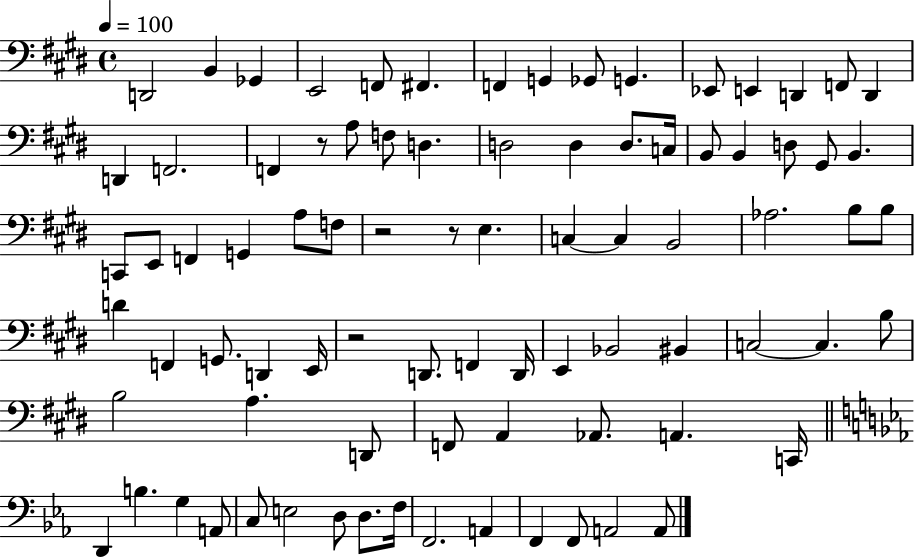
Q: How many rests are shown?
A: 4